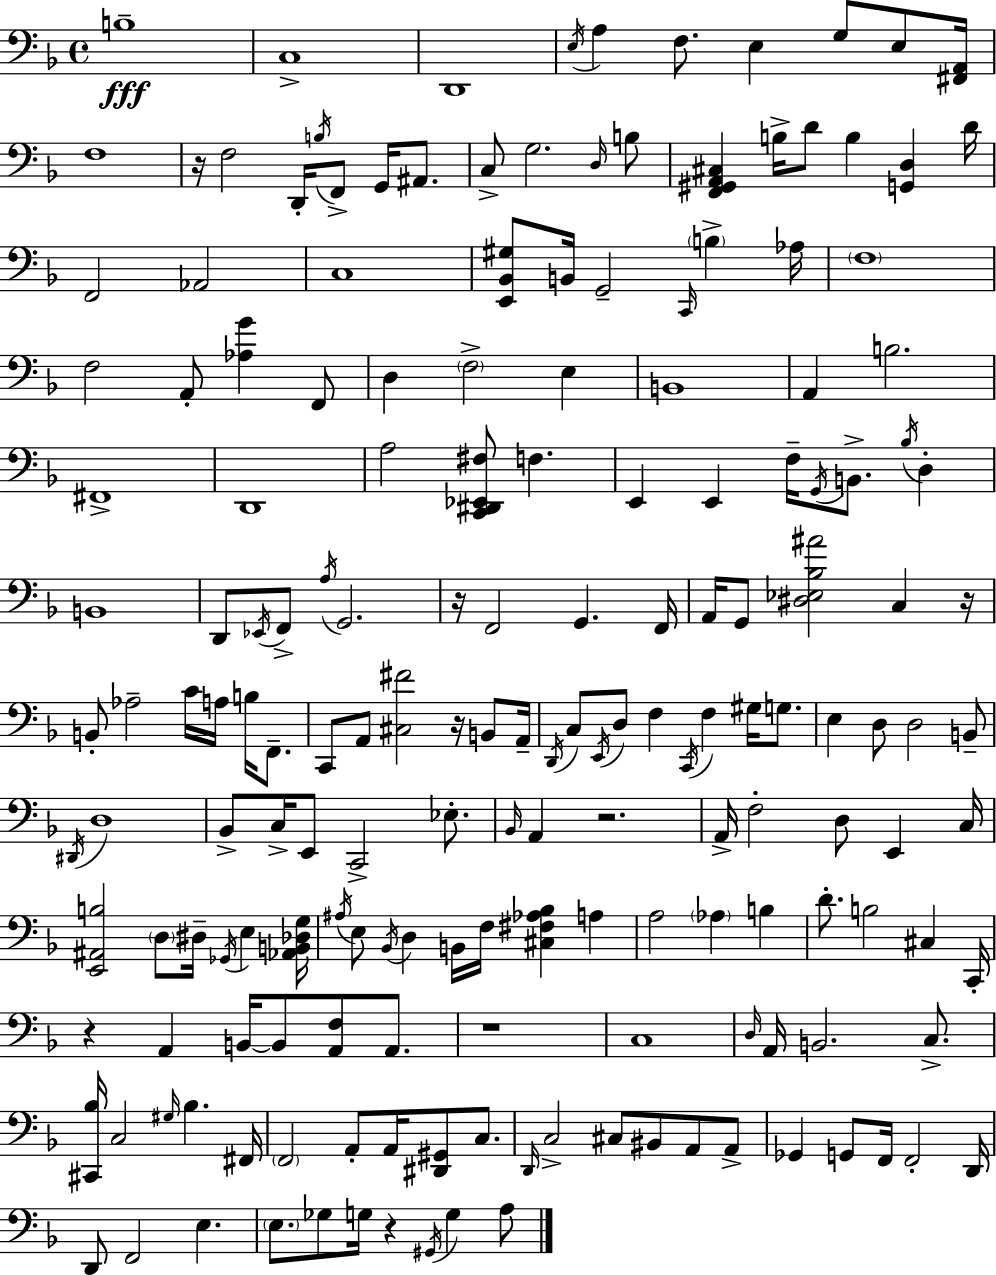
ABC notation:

X:1
T:
M:C
L:1/8
K:F clef=bass
!fff!!tenuto!=B,8 | !accent!C,8 | D,,8 | {/E,/2} A,2 F,3/2 E,2 G, E, [^F,,A,,]/2 |
F,8 | z/2 F,4 .D,,/2 {/=B,/2} !accent!F,, G,,/2 ^A,,3/2 | !accent!C, G,6 {D,/2} =B, | [F,,^G,,A,,^C,]2 !accent!=B,/2 D =B,2 [=G,,D,]2 D/2 |
F,,4 _A,,4 | C,8 | [E,,B,,^G,] =B,,/2 !tenuto!=G,,4 {C,,/2} !accent!=B,2 _A,/2 | F,8 |
F,4 .A,, [_A,G]2 F,, | D,2 !accent!F,4 E,2 | =B,,8 | A,,2 =B,6 |
!accent!^F,,8 | D,,8 | A,4 [C,,^D,,_E,,^F,] =F,3 | E,,2 E,,2 !tenuto!F,/2 {/G,,/2} !accent!=B,,3/2 {/_B,/2} .D,2 |
=B,,8 | D,, {/_E,,/2} !accent!F,, {/A,/2} G,,6 | z/2 F,,4 G,,3 F,,/2 | A,,/2 G,, [^D,_E,B,^A]4 C,2 z/2 |
.=B,, !tenuto!_A,4 C/2 =A,/2 =B,/2 !tenuto!F,,3/2 | C,, A,, [^C,^F]4 z/2 =B,, !tenuto!A,,/2 | {/D,,/2} C, {/E,,/2} D, F,2 {/C,,/2} F,2 ^G,/2 =G,3/2 | E,2 D, D,4 !tenuto!=B,, |
{/^D,,/2} =D,8 | !accent!B,, !accent!C,/2 E,, !accent!C,,4 ._E,3/2 | {B,,/2} A,,2 z6 | !accent!A,,/2 .F,4 D, E,,2 C,/2 |
[E,,^A,,=B,]4 D, !tenuto!^D,/2 {/_G,,/2} E,2 [_A,,=B,,_D,=G,]/2 | {/^A,/2} E, {/B,,/2} D,2 =B,,/2 F,/2 [^C,^F,_A,_B,]2 =A,2 | A,4 _A,2 =B,2 | .D3/2 =B,4 ^C,2 .=C,,/2 |
z2 A,,2 =B,,/2- =B,, [A,,F,] A,,3/2 | z8 | C,8 | {D,/2} A,,/2 =B,,6 !accent!C,3/2 |
[^C,,B,]/2 =C,4 {^G,/2} B,3 ^F,,/2 | F,,4 .A,, A,,/2 [^D,,^G,,] C,3/2 | {D,,/2} !accent!C,4 ^C, ^B,, A,, !accent!A,, | _G,,2 =G,, F,,/2 .F,,4 D,,/2 |
D,, F,,4 E,3 | E,3/2 _G, =G,/2 z2 {/^G,,/2} =G,2 A, |]